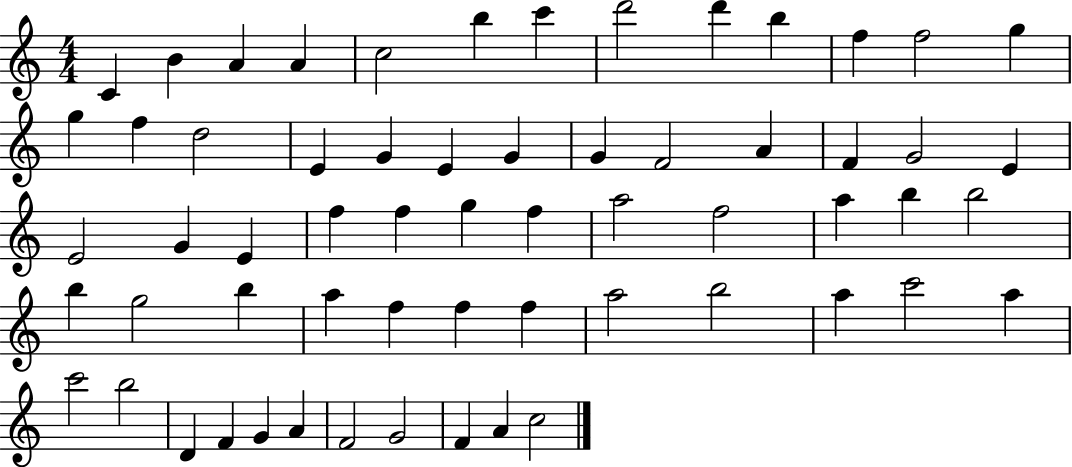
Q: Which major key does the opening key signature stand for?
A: C major